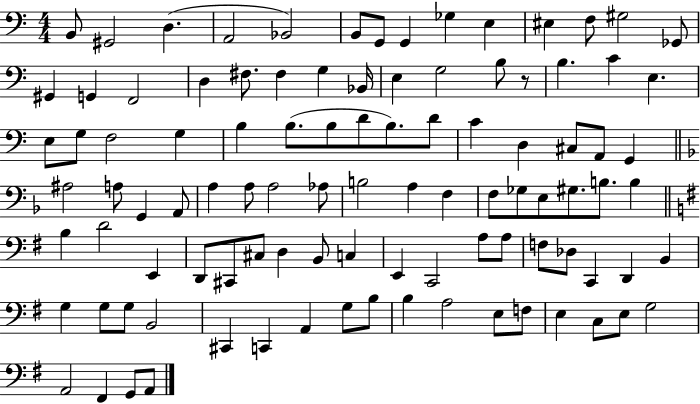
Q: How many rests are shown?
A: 1